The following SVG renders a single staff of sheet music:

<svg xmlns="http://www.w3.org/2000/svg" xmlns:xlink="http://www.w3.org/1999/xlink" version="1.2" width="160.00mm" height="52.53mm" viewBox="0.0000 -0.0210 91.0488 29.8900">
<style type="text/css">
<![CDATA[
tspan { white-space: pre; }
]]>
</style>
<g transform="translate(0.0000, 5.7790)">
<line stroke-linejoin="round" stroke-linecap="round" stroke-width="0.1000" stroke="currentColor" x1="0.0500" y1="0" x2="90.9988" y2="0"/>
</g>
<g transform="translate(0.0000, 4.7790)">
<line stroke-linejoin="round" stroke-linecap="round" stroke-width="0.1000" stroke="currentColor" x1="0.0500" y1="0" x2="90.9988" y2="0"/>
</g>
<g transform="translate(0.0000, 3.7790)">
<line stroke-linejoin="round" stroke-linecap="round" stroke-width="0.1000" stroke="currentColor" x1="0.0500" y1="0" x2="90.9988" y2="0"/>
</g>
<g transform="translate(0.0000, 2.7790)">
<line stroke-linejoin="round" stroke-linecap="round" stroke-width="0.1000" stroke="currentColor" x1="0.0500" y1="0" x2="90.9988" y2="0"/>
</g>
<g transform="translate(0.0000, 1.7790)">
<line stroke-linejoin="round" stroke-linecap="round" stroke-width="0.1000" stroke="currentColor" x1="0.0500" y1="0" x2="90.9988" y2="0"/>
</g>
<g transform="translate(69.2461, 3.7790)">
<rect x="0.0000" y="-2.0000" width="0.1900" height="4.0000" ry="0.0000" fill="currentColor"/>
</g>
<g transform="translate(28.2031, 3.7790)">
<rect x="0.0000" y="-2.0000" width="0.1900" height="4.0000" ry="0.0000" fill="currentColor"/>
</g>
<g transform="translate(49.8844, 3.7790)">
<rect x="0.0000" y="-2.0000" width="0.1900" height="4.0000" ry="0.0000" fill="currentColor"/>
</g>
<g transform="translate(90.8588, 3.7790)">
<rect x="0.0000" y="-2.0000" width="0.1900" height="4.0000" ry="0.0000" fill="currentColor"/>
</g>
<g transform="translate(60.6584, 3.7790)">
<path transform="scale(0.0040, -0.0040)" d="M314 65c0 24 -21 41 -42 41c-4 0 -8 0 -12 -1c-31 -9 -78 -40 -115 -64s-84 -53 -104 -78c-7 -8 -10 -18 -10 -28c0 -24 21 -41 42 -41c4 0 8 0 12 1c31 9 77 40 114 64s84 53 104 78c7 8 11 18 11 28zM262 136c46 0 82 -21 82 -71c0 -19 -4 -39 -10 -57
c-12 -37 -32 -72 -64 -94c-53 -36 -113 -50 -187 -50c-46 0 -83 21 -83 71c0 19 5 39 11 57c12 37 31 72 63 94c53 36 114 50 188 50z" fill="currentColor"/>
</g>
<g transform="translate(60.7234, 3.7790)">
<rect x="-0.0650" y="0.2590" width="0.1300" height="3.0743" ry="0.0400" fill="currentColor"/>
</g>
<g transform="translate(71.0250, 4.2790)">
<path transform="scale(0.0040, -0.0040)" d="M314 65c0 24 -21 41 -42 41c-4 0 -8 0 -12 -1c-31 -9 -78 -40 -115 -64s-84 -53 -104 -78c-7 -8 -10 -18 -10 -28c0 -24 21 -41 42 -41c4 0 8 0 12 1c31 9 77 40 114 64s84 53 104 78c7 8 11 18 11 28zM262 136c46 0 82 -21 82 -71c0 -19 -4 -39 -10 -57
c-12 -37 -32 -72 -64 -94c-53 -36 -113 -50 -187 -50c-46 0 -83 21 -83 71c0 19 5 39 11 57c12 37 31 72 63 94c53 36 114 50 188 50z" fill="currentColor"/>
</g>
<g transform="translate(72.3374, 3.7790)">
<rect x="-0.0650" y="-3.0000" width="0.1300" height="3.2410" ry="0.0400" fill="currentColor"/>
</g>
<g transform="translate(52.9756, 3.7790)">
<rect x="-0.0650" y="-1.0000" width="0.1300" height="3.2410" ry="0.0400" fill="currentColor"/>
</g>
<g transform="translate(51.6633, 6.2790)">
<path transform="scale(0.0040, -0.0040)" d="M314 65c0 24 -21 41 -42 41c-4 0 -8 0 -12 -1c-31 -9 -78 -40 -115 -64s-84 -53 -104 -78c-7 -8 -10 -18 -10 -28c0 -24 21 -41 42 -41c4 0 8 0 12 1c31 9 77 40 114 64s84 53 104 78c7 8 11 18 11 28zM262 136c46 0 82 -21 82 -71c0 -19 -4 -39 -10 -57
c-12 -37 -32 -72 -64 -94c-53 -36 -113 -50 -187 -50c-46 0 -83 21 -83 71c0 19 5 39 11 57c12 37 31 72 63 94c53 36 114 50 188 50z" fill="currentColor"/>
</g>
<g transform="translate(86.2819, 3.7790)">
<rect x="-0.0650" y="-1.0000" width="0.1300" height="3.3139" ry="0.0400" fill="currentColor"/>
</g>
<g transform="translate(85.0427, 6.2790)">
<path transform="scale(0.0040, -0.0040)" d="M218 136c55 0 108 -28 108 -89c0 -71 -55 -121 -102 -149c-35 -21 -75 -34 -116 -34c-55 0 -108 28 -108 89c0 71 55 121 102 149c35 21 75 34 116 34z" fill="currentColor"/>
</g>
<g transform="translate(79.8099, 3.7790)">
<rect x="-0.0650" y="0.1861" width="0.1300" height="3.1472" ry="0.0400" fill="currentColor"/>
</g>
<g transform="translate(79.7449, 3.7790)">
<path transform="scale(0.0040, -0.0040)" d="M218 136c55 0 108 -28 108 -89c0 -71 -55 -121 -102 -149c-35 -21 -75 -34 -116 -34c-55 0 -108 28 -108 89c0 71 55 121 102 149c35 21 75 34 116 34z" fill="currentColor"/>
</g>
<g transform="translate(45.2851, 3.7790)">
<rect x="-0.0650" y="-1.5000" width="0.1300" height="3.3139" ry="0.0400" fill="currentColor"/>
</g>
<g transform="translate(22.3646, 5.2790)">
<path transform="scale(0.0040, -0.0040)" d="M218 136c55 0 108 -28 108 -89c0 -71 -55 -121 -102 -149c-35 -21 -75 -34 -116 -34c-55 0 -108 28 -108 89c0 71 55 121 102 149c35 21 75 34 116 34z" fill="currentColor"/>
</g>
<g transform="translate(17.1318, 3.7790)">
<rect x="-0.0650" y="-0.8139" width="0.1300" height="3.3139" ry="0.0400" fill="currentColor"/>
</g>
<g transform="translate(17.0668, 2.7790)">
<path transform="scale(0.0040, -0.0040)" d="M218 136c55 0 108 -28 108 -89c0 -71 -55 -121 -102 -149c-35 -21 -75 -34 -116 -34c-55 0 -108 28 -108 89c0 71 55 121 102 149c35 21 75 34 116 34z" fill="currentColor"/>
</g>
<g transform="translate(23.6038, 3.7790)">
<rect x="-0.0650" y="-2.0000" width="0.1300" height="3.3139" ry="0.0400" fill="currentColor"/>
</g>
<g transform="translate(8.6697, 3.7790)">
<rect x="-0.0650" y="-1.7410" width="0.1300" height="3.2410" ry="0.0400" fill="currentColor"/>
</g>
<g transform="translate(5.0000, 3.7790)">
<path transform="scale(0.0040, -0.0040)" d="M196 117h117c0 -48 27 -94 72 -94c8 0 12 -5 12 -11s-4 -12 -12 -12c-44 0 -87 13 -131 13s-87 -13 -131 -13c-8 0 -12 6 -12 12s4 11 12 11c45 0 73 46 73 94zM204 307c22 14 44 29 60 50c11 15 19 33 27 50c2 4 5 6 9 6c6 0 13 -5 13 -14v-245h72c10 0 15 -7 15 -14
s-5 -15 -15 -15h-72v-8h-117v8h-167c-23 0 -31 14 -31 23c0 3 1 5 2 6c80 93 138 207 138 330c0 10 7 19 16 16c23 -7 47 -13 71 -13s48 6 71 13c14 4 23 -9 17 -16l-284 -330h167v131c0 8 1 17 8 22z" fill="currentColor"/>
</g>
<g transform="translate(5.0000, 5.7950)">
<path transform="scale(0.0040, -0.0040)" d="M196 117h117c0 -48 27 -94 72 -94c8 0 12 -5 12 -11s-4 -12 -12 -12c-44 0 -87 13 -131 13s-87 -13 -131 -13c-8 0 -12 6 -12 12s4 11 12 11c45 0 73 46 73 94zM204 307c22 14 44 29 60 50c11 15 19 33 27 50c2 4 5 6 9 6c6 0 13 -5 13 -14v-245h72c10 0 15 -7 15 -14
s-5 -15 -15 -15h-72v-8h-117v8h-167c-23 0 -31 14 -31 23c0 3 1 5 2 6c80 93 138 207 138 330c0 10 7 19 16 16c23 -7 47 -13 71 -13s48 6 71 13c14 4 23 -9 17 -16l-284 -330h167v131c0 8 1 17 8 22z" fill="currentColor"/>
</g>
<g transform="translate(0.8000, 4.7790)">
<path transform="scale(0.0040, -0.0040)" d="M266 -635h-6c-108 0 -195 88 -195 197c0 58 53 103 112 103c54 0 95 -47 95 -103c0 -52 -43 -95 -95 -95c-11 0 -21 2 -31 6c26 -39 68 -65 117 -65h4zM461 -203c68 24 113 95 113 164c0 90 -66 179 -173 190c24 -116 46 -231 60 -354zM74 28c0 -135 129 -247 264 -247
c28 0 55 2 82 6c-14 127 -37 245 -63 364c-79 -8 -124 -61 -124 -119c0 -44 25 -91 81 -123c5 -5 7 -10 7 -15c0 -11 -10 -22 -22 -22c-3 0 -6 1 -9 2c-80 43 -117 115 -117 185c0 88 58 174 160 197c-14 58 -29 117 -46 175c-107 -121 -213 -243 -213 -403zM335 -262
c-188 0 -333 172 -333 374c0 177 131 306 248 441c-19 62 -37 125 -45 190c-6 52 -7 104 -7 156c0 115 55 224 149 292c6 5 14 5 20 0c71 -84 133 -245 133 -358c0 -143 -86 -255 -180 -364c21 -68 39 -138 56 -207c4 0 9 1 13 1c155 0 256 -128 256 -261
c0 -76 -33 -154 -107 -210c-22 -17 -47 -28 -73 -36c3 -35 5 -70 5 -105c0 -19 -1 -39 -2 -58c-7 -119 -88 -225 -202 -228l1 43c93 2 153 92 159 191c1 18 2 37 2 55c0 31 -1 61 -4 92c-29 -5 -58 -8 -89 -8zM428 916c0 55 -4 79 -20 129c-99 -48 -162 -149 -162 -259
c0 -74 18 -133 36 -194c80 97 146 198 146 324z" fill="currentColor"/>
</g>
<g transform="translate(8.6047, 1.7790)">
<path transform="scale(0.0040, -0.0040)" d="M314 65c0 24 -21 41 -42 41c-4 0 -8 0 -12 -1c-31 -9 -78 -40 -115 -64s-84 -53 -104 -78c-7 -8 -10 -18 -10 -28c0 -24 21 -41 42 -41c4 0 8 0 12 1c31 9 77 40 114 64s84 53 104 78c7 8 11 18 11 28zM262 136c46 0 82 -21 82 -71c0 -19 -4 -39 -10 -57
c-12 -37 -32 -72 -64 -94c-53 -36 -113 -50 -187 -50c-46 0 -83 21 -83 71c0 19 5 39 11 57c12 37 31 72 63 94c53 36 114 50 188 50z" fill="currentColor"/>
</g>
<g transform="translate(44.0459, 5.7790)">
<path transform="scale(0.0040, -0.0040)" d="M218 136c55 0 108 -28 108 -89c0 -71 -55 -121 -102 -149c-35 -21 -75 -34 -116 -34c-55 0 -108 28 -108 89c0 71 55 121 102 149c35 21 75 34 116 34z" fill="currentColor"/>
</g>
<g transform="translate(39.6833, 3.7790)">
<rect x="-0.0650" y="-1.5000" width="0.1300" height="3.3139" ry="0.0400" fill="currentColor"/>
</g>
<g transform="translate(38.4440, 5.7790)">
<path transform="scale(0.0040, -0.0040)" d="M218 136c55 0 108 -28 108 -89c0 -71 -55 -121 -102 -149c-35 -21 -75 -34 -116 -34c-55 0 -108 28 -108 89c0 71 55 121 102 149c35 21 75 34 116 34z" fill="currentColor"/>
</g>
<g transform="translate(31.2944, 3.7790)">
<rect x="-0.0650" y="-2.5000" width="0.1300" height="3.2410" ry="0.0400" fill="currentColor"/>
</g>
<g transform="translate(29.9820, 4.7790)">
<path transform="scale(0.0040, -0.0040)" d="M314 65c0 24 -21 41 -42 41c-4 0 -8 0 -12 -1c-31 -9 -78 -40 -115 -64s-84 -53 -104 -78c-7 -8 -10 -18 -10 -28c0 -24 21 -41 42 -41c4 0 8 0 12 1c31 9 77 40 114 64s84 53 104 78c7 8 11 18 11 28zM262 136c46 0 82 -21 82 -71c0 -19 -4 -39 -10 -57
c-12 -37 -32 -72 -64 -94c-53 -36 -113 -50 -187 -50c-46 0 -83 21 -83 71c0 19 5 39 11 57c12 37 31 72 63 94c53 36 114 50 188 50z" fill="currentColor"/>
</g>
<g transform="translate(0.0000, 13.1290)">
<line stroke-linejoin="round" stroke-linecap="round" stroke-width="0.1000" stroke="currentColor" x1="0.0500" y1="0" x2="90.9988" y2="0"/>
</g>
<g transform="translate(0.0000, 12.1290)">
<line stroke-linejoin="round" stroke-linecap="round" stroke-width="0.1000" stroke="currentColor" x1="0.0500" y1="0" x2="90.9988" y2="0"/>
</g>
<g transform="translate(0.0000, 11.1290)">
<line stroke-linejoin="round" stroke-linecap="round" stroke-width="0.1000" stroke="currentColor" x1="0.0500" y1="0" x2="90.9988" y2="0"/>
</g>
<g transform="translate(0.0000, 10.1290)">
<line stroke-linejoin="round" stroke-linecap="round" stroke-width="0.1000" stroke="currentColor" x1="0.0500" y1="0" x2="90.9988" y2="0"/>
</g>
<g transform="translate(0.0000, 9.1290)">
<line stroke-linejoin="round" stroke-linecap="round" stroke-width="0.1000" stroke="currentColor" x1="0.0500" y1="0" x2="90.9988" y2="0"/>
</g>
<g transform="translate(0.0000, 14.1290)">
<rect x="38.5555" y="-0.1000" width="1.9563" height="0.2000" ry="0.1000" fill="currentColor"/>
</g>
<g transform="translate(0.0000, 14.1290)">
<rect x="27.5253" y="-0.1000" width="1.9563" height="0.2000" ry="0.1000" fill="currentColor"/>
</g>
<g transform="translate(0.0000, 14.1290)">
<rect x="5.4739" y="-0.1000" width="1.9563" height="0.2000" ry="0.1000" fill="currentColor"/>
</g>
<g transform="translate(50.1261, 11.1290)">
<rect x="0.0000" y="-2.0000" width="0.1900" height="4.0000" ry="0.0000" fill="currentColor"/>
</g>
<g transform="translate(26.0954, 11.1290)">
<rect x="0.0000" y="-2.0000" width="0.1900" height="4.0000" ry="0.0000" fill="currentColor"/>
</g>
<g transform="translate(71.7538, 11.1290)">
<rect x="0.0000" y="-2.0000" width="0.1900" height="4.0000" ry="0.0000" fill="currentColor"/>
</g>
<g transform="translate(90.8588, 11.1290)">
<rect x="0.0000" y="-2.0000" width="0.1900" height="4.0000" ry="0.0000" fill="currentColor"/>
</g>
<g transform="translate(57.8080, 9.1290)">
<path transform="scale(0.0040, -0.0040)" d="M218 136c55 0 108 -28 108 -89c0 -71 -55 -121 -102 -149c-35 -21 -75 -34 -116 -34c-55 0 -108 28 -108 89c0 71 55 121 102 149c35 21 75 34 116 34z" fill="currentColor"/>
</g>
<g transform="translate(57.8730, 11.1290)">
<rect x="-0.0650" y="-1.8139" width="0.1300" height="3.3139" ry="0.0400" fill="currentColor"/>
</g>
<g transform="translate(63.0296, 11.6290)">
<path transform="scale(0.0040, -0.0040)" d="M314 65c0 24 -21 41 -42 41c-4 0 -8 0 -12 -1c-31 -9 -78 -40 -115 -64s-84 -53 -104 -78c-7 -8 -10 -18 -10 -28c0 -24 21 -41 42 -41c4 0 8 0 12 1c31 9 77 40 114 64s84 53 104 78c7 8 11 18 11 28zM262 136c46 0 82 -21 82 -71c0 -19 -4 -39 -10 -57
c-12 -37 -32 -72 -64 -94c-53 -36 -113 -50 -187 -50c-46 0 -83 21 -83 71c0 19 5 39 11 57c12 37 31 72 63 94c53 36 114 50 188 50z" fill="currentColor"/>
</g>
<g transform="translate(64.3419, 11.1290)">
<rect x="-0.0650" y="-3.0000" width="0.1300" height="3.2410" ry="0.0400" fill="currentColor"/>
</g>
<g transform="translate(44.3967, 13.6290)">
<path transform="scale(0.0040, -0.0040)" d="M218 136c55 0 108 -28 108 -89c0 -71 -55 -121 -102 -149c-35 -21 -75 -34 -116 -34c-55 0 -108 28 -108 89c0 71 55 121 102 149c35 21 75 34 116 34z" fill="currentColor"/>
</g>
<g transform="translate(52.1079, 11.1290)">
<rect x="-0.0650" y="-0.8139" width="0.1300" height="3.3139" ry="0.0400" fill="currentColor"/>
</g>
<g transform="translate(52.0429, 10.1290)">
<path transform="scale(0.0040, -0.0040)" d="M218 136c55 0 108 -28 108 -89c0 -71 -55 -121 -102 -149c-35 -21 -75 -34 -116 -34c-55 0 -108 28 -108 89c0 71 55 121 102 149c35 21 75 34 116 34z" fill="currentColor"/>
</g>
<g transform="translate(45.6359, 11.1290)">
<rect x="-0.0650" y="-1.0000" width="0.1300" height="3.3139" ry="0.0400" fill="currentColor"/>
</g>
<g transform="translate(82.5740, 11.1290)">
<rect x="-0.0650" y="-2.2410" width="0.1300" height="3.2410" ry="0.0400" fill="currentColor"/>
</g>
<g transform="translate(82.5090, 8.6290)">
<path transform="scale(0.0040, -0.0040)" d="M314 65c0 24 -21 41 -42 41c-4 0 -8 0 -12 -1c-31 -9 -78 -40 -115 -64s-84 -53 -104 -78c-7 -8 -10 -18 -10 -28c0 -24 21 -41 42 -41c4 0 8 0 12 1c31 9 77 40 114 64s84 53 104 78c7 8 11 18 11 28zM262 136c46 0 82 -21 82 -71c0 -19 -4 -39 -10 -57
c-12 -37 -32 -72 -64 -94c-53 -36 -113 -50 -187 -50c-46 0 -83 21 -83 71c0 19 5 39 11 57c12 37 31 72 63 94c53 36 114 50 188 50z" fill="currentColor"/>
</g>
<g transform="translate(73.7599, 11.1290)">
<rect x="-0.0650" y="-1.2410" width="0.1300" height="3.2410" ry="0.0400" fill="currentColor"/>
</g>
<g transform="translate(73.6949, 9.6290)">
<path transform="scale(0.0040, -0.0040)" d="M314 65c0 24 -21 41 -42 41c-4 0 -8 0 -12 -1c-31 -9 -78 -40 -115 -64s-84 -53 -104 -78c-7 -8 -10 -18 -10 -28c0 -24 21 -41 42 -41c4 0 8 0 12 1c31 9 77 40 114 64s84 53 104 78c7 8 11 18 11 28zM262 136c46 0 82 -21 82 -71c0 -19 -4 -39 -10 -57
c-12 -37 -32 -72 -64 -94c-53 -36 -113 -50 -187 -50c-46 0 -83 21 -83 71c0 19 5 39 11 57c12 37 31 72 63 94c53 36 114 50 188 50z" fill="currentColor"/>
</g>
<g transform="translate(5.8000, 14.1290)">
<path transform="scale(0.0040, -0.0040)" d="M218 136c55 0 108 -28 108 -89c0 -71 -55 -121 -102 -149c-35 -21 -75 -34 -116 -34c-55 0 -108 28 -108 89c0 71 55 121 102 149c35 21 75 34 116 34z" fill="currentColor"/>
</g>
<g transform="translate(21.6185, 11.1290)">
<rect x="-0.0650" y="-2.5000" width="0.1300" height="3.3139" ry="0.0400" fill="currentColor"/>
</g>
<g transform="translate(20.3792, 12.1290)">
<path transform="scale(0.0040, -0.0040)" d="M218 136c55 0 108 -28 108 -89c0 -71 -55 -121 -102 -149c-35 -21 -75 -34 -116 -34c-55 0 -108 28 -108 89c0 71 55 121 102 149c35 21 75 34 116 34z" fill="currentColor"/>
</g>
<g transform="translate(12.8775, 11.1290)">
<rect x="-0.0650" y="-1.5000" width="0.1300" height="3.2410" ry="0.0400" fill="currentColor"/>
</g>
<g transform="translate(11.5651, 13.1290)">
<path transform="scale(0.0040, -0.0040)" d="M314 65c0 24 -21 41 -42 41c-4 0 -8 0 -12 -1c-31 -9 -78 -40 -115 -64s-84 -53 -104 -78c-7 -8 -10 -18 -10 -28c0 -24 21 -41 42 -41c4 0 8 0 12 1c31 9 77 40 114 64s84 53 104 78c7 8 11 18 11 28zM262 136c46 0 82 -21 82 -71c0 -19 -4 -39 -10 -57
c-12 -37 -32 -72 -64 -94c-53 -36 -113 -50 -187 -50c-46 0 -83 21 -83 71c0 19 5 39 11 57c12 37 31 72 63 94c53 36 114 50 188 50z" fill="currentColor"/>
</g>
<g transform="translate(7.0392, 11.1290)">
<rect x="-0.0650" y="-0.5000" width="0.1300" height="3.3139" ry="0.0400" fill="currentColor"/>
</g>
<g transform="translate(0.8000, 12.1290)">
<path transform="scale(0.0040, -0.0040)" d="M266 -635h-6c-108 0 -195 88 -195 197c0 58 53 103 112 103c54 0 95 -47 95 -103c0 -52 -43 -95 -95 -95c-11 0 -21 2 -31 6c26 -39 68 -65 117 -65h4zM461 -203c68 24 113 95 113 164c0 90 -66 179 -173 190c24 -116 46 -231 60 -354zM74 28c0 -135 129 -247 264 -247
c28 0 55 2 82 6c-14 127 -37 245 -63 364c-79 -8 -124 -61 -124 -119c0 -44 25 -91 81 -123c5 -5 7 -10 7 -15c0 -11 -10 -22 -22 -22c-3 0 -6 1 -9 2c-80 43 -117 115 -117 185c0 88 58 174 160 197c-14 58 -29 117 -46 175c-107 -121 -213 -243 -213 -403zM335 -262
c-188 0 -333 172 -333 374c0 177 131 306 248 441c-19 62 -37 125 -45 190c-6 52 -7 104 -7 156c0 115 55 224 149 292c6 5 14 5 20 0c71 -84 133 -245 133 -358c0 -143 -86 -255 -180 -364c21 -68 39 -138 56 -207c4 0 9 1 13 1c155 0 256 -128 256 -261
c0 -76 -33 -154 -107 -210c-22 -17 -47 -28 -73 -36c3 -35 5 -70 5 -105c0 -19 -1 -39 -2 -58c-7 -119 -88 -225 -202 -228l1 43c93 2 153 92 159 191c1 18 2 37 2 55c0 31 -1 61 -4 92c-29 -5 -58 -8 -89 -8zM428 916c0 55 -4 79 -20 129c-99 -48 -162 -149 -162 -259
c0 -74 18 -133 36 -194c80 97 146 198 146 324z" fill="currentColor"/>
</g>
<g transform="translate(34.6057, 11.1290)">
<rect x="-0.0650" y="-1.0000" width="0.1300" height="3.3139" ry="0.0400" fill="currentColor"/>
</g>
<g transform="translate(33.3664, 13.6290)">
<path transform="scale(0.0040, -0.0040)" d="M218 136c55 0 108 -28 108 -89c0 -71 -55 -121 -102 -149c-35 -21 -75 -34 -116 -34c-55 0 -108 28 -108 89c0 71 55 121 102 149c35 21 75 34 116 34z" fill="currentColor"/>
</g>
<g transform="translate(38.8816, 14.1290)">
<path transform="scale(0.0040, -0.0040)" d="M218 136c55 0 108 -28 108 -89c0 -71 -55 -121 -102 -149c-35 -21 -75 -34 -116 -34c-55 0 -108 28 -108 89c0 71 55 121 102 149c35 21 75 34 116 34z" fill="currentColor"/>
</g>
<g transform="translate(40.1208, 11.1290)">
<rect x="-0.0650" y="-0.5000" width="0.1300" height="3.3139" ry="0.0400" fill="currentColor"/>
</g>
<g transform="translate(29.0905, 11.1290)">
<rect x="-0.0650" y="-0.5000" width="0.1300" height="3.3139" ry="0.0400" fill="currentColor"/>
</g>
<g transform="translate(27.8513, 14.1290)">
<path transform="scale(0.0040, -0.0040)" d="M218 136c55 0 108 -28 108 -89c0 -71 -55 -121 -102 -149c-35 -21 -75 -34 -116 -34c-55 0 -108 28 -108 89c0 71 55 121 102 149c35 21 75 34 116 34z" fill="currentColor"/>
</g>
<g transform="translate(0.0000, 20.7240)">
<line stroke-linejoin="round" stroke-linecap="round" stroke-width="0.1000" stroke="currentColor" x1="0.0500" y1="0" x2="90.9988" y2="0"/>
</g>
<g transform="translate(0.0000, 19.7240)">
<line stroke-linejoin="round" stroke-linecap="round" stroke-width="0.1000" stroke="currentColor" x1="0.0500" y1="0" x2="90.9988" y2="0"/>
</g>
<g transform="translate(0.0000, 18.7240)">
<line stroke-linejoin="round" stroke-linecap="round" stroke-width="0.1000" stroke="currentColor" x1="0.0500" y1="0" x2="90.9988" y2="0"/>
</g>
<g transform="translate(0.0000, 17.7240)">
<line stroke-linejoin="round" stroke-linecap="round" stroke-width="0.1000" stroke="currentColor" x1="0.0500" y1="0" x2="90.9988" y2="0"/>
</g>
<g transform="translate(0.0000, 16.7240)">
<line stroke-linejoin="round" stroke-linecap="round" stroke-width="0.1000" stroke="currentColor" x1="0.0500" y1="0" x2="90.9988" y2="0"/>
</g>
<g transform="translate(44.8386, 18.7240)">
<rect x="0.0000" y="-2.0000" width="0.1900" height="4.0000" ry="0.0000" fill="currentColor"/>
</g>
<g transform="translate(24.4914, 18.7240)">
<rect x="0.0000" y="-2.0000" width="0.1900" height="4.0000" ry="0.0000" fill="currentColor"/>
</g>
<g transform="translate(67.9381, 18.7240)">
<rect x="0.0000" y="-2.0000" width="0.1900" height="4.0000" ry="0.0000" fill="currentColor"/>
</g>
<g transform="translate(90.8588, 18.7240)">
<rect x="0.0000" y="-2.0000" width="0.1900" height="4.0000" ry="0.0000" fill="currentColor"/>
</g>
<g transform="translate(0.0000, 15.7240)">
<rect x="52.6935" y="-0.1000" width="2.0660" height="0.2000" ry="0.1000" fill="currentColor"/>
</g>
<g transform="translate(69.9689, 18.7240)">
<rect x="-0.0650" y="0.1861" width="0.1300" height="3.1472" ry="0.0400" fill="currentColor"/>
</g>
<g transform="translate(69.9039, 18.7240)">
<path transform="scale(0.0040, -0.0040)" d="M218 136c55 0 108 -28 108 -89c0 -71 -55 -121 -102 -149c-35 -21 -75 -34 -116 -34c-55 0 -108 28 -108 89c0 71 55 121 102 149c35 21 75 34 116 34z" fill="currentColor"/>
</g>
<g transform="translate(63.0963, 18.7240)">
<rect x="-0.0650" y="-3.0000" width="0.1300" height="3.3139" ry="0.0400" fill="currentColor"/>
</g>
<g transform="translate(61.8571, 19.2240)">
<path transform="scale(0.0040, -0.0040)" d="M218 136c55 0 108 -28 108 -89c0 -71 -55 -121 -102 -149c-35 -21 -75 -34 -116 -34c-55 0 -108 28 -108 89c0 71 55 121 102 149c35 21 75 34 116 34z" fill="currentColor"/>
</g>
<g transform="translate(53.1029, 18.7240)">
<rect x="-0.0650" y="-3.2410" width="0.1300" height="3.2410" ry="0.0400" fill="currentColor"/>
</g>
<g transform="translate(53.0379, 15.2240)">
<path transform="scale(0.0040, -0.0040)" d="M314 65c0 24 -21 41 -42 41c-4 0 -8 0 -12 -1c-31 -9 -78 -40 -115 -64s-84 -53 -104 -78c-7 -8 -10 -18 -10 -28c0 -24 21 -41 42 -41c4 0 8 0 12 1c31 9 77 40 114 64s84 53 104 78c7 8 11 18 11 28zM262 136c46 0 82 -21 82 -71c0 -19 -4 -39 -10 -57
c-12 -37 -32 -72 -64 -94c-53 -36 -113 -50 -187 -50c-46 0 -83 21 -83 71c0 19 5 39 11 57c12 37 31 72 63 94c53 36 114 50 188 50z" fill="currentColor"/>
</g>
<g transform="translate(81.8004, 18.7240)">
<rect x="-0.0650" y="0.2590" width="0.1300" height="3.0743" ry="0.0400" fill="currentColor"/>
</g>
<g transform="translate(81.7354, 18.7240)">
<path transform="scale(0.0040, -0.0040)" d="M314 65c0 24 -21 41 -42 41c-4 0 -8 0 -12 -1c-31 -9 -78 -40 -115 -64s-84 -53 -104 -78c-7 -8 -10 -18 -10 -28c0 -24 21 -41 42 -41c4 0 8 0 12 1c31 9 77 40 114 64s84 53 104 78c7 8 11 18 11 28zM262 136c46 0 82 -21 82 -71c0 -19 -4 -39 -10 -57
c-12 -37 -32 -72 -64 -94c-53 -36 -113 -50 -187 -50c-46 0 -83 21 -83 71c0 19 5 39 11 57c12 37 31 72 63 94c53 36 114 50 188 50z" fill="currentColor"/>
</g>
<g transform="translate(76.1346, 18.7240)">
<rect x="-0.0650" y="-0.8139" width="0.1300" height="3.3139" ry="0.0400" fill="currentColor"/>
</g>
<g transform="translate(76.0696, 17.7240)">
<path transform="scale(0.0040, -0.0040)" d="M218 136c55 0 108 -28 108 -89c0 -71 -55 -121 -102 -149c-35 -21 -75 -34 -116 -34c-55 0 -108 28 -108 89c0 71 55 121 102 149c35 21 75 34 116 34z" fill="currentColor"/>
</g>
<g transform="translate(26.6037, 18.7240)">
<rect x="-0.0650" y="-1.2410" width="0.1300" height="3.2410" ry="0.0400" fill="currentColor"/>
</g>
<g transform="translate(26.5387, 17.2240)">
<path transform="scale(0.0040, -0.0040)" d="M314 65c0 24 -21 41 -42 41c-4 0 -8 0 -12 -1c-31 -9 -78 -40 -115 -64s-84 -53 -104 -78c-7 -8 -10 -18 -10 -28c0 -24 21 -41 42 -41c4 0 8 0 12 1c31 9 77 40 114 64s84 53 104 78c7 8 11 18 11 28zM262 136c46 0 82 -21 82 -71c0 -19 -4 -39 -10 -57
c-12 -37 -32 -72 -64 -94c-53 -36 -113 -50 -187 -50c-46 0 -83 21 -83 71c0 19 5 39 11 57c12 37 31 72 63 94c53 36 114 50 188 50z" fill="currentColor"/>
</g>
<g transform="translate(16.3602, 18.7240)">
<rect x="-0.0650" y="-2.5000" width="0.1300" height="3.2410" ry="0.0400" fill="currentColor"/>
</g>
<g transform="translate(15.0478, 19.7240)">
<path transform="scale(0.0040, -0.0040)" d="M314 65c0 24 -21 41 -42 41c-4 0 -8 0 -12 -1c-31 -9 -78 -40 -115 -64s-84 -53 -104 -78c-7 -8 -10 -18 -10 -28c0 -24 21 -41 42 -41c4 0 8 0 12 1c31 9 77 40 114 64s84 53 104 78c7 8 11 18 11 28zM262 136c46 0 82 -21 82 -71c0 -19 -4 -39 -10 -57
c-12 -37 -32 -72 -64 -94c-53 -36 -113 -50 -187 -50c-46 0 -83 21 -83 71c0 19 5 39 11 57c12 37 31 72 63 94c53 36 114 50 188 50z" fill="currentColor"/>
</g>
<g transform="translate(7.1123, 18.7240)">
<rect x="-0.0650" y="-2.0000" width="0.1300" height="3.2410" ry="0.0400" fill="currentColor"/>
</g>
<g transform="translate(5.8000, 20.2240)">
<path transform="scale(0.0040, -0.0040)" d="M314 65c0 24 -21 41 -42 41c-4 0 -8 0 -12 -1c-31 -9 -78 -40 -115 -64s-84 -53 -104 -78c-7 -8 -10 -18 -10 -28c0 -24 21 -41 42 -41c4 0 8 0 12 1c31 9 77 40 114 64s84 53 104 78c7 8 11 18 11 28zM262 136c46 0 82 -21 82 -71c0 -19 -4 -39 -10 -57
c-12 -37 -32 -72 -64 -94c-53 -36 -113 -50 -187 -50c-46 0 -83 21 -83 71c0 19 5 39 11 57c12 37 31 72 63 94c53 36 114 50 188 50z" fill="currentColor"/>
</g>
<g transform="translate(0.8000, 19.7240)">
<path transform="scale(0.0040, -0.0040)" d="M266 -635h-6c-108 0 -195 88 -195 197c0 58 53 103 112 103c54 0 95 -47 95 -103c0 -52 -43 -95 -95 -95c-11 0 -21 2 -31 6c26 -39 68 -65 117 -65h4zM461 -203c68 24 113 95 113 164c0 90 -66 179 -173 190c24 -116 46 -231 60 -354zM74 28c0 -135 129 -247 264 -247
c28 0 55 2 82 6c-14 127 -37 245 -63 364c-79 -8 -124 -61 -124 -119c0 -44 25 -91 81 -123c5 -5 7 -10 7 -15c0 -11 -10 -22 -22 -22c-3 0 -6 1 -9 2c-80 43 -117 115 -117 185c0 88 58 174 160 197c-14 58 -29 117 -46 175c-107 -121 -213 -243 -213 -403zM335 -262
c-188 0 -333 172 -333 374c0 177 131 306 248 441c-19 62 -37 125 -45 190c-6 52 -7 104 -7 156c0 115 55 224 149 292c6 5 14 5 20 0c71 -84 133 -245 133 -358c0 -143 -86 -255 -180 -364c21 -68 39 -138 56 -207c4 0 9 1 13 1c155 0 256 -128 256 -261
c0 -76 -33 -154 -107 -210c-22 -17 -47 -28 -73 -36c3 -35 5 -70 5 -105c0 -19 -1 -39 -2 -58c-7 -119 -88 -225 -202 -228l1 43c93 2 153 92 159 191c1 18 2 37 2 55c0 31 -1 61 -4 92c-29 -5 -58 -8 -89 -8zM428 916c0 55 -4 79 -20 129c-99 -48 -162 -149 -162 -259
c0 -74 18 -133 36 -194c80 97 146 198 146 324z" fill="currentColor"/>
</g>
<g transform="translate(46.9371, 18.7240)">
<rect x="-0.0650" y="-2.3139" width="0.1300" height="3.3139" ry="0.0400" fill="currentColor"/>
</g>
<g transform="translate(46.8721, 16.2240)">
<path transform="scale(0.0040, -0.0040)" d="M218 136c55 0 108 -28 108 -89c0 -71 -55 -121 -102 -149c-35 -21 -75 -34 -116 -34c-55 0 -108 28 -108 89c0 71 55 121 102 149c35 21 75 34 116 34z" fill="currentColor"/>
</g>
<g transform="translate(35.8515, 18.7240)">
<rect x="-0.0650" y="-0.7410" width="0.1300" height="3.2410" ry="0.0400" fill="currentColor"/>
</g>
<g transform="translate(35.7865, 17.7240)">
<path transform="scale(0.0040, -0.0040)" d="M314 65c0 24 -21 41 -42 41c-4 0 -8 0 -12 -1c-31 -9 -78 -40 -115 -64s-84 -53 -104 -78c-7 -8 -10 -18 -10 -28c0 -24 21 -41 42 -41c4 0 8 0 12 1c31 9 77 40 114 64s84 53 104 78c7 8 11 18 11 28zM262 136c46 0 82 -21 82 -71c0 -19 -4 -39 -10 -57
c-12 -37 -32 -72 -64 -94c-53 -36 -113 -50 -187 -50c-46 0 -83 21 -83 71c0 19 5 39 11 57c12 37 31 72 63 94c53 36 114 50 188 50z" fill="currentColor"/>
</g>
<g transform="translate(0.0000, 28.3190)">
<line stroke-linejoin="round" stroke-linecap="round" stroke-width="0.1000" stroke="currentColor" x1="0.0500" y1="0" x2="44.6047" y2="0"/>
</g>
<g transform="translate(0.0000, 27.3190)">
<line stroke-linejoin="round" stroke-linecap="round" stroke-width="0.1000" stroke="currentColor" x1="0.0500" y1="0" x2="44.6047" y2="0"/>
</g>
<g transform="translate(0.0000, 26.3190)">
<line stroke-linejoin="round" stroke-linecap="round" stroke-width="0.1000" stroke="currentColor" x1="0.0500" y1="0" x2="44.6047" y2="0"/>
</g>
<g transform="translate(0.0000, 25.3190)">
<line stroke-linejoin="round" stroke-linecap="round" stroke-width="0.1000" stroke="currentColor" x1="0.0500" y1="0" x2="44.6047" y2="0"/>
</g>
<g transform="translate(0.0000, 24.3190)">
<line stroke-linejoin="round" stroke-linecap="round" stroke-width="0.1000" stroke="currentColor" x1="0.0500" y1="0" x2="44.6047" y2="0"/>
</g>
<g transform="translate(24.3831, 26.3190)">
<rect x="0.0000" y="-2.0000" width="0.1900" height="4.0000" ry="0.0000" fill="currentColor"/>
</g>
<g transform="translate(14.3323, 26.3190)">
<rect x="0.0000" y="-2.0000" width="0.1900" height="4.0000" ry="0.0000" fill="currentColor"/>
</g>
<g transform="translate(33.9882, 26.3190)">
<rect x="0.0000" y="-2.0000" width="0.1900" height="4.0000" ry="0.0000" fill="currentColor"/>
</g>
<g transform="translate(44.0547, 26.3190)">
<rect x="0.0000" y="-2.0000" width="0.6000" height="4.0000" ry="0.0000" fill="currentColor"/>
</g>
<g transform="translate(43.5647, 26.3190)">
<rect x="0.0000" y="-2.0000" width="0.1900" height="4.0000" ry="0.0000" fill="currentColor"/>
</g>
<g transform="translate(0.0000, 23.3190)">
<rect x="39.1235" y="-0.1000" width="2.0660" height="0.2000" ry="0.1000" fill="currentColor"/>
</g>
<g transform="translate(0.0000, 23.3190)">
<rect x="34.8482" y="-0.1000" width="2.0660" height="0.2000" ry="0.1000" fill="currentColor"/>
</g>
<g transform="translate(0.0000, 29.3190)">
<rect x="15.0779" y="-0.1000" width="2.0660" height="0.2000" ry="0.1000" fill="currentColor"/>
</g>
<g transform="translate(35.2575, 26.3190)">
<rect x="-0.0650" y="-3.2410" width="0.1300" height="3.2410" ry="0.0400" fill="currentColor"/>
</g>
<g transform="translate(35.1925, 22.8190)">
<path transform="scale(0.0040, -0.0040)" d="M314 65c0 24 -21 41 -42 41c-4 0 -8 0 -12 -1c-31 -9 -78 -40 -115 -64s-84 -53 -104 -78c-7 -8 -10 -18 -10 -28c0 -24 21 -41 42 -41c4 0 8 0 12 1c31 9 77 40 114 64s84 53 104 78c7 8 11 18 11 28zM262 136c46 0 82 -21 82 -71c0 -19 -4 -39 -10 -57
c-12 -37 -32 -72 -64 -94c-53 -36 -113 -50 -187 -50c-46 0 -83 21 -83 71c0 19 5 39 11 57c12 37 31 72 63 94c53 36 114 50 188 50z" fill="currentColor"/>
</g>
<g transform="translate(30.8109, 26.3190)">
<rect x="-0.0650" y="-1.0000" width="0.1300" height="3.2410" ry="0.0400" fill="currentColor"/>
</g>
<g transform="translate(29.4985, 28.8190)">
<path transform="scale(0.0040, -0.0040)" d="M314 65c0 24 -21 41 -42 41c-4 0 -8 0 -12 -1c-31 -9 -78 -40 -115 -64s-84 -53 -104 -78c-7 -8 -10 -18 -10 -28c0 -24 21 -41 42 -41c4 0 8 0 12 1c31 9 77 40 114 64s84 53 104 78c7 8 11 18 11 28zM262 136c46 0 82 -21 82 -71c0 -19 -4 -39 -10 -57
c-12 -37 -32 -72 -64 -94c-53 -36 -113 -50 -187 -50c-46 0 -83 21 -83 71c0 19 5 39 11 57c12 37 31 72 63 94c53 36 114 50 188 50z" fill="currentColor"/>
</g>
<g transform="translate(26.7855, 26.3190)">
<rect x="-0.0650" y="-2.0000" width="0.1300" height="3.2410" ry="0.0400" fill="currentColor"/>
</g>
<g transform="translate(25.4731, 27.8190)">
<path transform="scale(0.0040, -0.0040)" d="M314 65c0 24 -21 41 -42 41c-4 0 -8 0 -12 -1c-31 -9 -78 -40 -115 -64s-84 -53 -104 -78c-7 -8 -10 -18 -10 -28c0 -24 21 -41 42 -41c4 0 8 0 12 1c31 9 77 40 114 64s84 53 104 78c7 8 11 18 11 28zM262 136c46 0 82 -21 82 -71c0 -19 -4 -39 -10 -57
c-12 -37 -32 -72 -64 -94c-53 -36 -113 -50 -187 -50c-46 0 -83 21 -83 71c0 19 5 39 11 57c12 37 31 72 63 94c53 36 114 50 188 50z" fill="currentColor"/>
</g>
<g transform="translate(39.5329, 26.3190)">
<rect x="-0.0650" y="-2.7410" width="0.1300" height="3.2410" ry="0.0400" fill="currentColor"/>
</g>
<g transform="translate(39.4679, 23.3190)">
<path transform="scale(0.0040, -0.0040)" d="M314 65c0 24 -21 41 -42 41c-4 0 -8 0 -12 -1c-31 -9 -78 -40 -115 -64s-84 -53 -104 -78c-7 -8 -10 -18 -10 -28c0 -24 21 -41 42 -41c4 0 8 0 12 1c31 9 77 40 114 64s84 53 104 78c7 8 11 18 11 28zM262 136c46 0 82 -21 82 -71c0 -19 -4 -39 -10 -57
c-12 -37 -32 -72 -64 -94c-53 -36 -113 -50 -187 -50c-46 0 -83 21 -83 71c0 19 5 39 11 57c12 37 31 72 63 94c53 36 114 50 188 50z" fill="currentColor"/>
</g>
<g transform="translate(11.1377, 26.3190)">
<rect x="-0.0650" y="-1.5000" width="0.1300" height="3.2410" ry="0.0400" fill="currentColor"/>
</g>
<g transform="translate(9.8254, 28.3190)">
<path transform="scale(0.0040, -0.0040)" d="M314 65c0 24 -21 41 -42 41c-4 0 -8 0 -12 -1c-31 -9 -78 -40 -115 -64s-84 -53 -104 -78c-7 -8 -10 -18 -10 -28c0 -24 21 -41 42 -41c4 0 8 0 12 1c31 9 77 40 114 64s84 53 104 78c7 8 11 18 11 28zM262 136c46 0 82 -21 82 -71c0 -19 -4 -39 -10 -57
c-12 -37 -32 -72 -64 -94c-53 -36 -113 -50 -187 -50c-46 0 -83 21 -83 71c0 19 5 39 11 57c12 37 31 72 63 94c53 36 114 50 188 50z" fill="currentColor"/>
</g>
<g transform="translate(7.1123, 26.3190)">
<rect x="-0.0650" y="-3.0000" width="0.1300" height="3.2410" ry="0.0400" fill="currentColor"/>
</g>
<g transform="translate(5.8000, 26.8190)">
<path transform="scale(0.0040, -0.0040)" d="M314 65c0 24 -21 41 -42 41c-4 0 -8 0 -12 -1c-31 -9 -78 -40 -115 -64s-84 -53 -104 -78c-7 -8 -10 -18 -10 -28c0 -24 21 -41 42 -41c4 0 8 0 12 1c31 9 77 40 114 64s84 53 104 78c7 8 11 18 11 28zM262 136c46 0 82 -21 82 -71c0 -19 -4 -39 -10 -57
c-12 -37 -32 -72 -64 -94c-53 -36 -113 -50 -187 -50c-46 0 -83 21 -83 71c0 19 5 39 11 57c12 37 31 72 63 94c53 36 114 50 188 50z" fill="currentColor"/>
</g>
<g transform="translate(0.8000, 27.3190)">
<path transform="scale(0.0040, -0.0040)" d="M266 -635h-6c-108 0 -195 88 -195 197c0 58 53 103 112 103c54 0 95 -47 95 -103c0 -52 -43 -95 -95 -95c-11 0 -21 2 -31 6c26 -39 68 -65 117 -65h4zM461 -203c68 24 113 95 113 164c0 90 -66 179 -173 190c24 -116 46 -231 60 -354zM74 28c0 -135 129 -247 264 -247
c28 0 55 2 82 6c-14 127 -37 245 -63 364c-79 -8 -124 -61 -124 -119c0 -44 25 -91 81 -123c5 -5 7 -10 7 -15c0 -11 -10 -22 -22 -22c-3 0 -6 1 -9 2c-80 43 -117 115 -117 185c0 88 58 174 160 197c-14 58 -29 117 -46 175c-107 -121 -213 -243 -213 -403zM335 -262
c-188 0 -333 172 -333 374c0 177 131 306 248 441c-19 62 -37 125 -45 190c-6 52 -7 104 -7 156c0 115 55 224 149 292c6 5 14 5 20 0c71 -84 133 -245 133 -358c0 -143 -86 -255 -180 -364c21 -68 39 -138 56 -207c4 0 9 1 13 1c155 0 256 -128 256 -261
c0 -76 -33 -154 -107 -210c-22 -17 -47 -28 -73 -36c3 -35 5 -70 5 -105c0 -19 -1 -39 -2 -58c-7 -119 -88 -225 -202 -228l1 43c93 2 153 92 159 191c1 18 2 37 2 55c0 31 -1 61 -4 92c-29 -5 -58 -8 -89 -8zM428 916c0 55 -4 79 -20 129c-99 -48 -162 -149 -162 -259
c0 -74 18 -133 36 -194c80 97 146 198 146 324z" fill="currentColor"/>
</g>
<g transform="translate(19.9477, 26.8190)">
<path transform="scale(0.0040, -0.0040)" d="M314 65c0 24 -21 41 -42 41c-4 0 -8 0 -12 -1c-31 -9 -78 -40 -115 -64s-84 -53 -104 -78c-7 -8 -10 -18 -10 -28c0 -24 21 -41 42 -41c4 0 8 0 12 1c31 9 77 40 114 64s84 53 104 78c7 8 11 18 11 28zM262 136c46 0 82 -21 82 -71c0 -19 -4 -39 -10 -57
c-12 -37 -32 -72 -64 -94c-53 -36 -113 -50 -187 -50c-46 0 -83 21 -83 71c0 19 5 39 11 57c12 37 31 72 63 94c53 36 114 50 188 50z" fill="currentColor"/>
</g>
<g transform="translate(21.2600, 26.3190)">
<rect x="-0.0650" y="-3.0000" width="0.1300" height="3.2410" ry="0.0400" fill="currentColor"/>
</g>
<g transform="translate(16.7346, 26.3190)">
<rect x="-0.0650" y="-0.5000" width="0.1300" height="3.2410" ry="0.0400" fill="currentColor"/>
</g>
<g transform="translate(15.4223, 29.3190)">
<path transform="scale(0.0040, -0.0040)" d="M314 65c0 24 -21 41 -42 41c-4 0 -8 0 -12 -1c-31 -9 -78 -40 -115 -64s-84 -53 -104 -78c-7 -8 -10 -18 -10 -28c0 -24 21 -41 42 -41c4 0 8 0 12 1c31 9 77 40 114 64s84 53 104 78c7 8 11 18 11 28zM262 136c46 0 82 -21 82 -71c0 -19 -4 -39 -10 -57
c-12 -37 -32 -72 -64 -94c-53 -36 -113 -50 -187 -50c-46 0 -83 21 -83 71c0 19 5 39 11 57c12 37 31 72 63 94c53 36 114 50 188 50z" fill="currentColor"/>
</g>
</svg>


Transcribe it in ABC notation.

X:1
T:
M:4/4
L:1/8
K:C
f4 d2 F2 | G4 E2 E2 | D4 B4 | A4 B2 D2 |
C2 E4 G2 | C2 D2 C2 D2 | d2 f2 A4 | e4 g4 |
F4 G4 | e4 d4 | g2 b4 A2 | B2 d2 B4 |
A4 E4 | C4 A4 | F4 D4 | b4 a4 |]